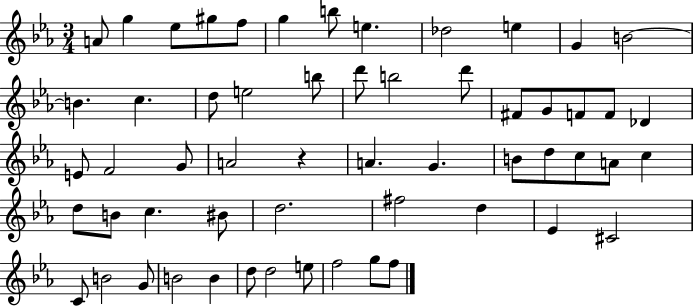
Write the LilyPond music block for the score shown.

{
  \clef treble
  \numericTimeSignature
  \time 3/4
  \key ees \major
  a'8 g''4 ees''8 gis''8 f''8 | g''4 b''8 e''4. | des''2 e''4 | g'4 b'2~ | \break b'4. c''4. | d''8 e''2 b''8 | d'''8 b''2 d'''8 | fis'8 g'8 f'8 f'8 des'4 | \break e'8 f'2 g'8 | a'2 r4 | a'4. g'4. | b'8 d''8 c''8 a'8 c''4 | \break d''8 b'8 c''4. bis'8 | d''2. | fis''2 d''4 | ees'4 cis'2 | \break c'8 b'2 g'8 | b'2 b'4 | d''8 d''2 e''8 | f''2 g''8 f''8 | \break \bar "|."
}